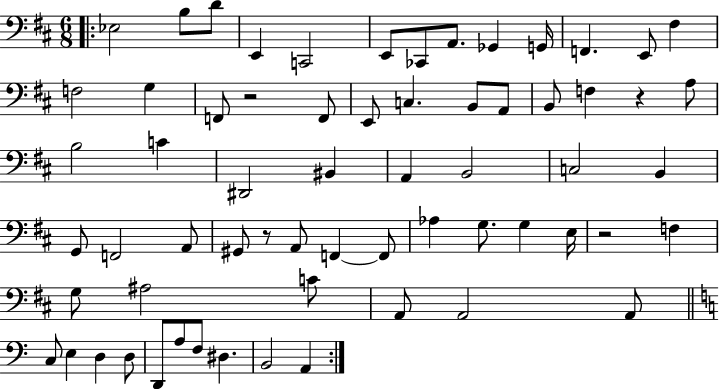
{
  \clef bass
  \numericTimeSignature
  \time 6/8
  \key d \major
  \repeat volta 2 { \bar ".|:" ees2 b8 d'8 | e,4 c,2 | e,8 ces,8 a,8. ges,4 g,16 | f,4. e,8 fis4 | \break f2 g4 | f,8 r2 f,8 | e,8 c4. b,8 a,8 | b,8 f4 r4 a8 | \break b2 c'4 | dis,2 bis,4 | a,4 b,2 | c2 b,4 | \break g,8 f,2 a,8 | gis,8 r8 a,8 f,4~ f,8 | aes4 g8. g4 e16 | r2 f4 | \break g8 ais2 c'8 | a,8 a,2 a,8 | \bar "||" \break \key c \major c8 e4 d4 d8 | d,8 a8 f8 dis4. | b,2 a,4 | }
}